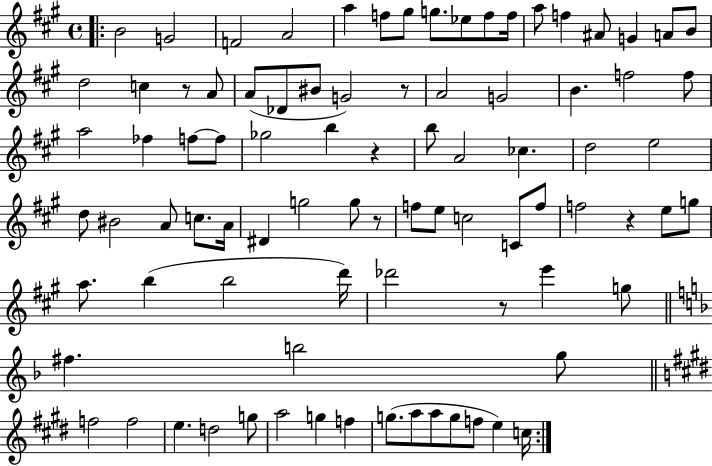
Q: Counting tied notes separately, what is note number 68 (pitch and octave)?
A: F5